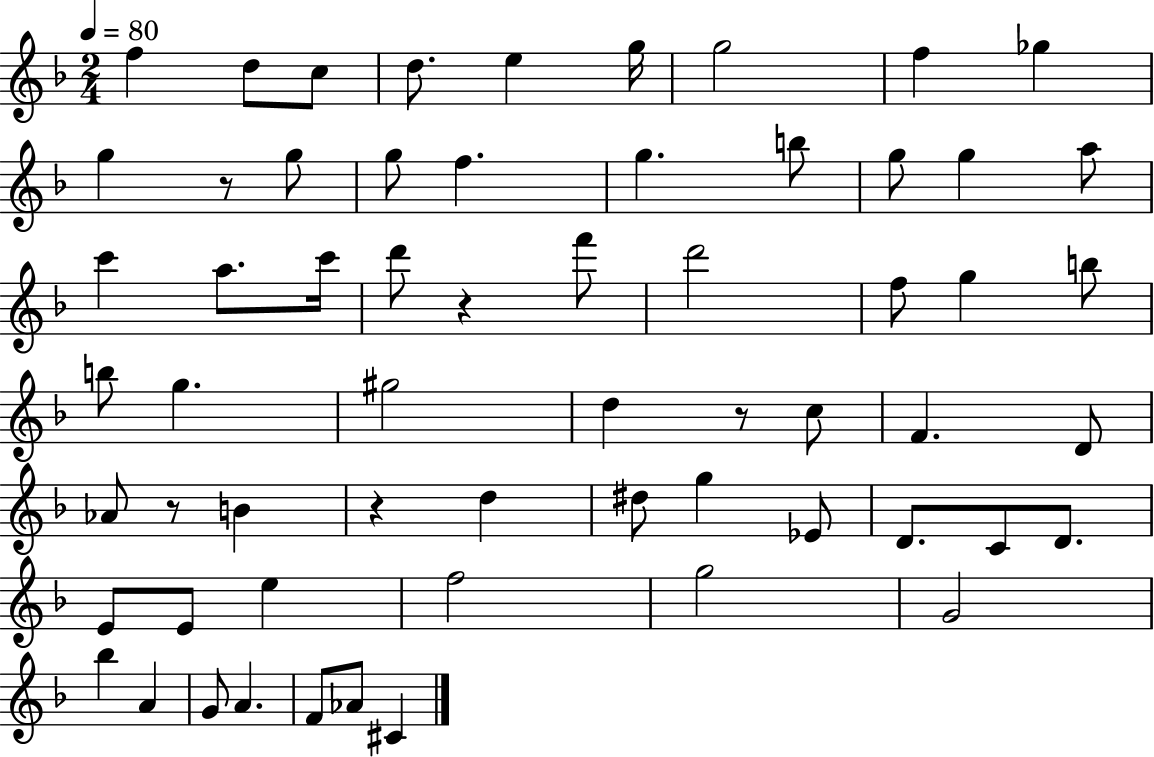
X:1
T:
M:2/4
L:1/8
Q:1/4=80
K:F
f2 d c | d3/2 e2 g/2 | g4 | f2 _g2 |
g2 z g | g f3 | g3 =b | g g2 a |
c'2 a3/2 c'/2 | d' z2 f' | d'4 | f g2 =b |
=b g3 | ^g4 | d2 z c | F3 D |
_A z =B2 | z2 d2 | ^d g2 _E | D3/2 C D3/2 |
E E e2 | f4 | g4 | G4 |
b2 A2 | G A3 | F _A ^C2 |]